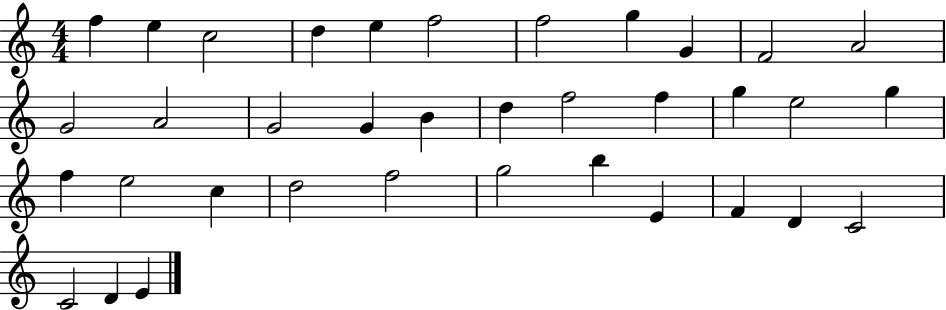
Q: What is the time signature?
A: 4/4